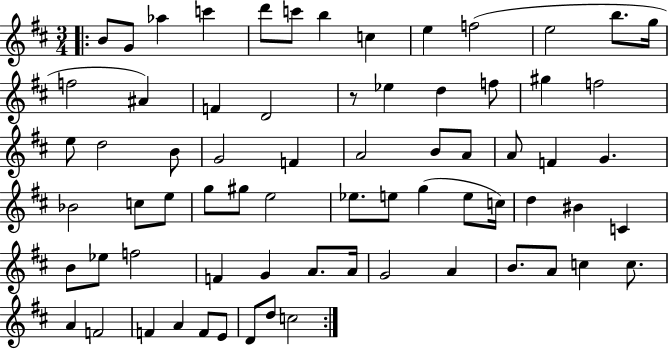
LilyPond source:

{
  \clef treble
  \numericTimeSignature
  \time 3/4
  \key d \major
  \repeat volta 2 { \bar ".|:" b'8 g'8 aes''4 c'''4 | d'''8 c'''8 b''4 c''4 | e''4 f''2( | e''2 b''8. g''16 | \break f''2 ais'4) | f'4 d'2 | r8 ees''4 d''4 f''8 | gis''4 f''2 | \break e''8 d''2 b'8 | g'2 f'4 | a'2 b'8 a'8 | a'8 f'4 g'4. | \break bes'2 c''8 e''8 | g''8 gis''8 e''2 | ees''8. e''8 g''4( e''8 c''16) | d''4 bis'4 c'4 | \break b'8 ees''8 f''2 | f'4 g'4 a'8. a'16 | g'2 a'4 | b'8. a'8 c''4 c''8. | \break a'4 f'2 | f'4 a'4 f'8 e'8 | d'8 d''8 c''2 | }
}